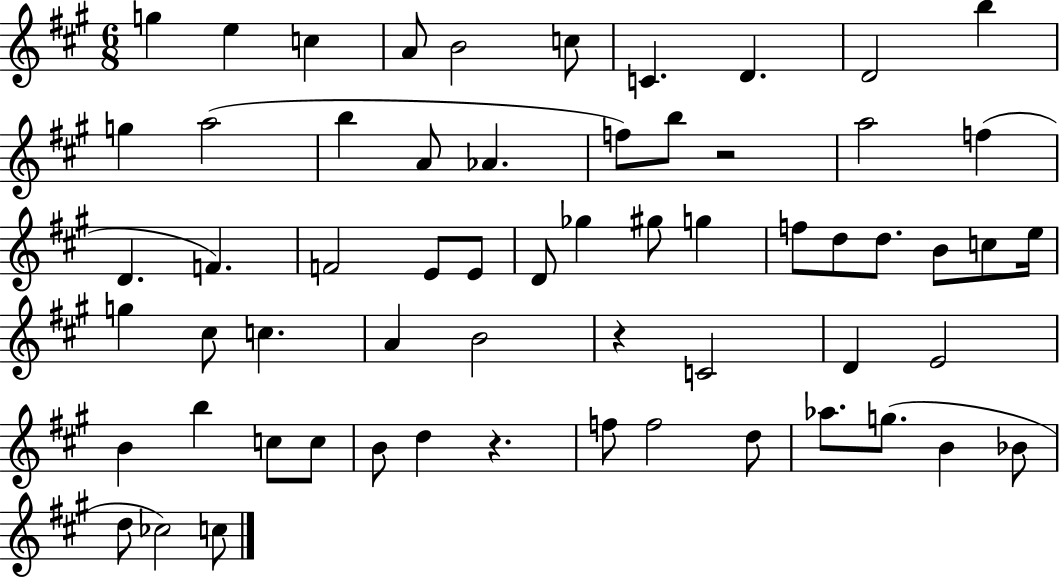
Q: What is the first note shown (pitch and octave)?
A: G5